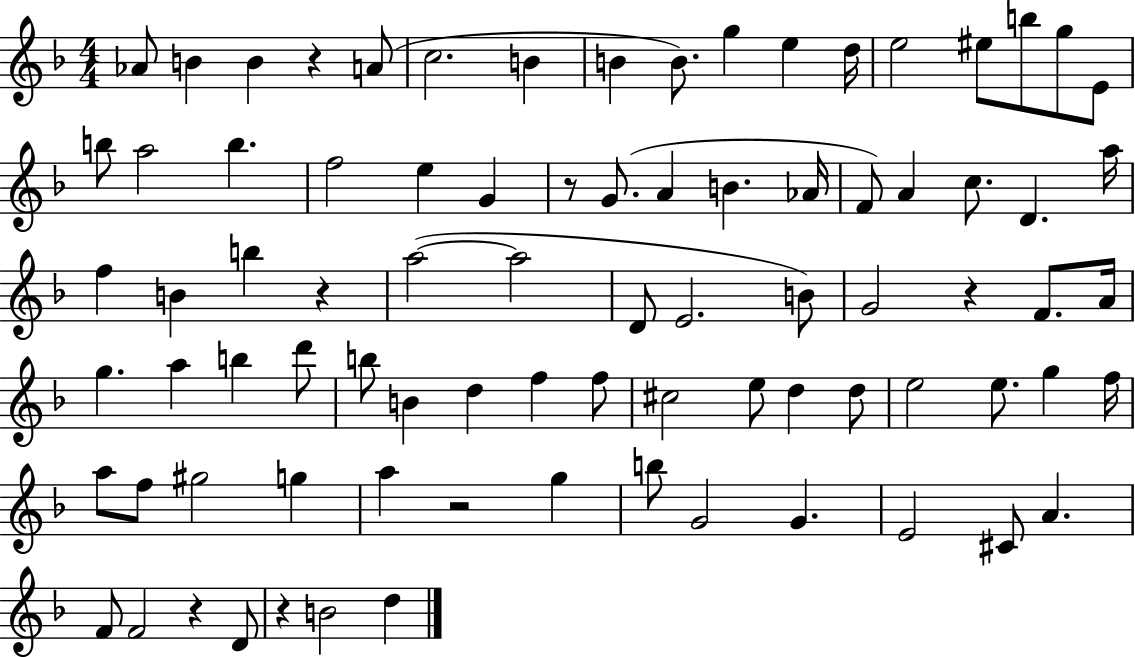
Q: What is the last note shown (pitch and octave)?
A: D5